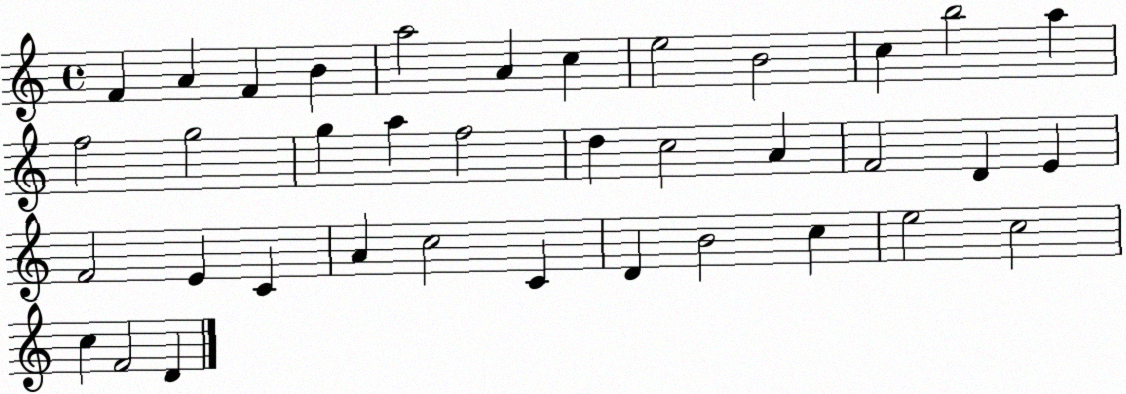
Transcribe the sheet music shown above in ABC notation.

X:1
T:
M:C
L:1/8
K:C
F2 A2 F2 B2 | a4 A2 c2 | e4 B4 | c2 b4 a2 |
f4 g4 | g2 a2 f4 | d2 c4 A2 | F4 D2 E2 |
F4 E2 C2 | A2 c4 C2 | D2 B4 c2 | e4 c4 |
c2 F4 D2 |]